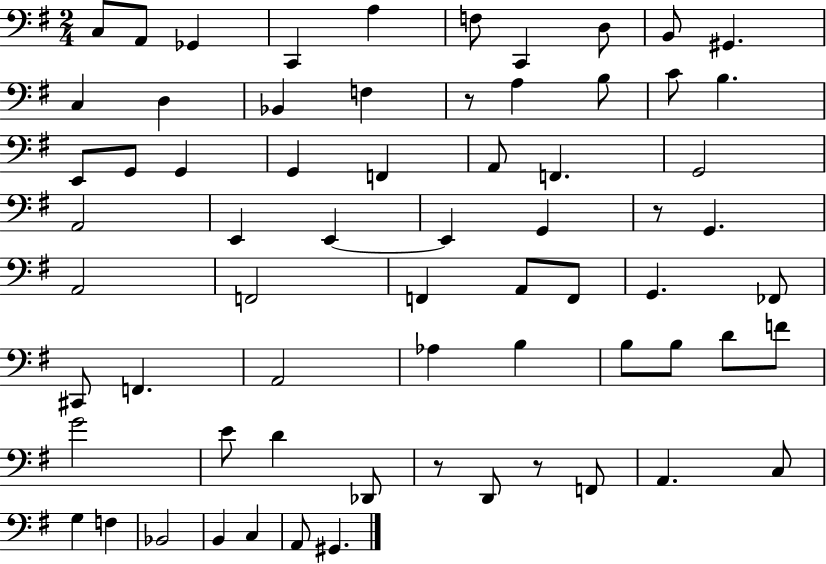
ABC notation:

X:1
T:
M:2/4
L:1/8
K:G clef=bass
C, A,, _G,,2 | C,,2 A,2 | =F, C,,2 D, | B,, ^G,,3 |
C,2 D,2 | _B,,2 =F,2 | z A,2 B, | C B,3 |
E,, G,, G,,2 | G,,2 =F,,2 | A,, =F,,3 | G,,4 |
A,,4 | E,,2 E,,2- | E,,2 G,,2 | z G,,3 |
A,,4 | =F,,4 | =F,,2 A,, =F,, | G,,3 _F,, |
^C,, =F,,3 | A,,4 | _A,2 B,2 | B, B, D =F |
G4 | E D2 _D,, | z D,, z =F,, | A,,3 C, |
G,2 =F,2 | _B,,4 | B,,2 C,2 | A,, ^G,,3 |]